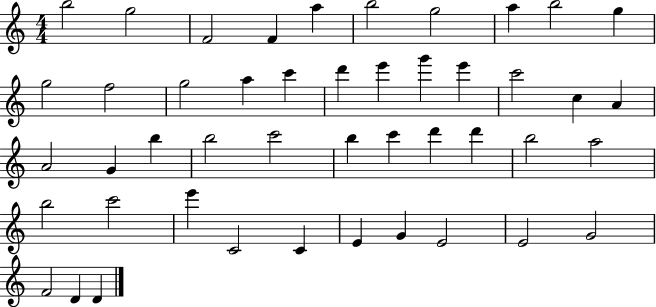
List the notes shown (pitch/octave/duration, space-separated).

B5/h G5/h F4/h F4/q A5/q B5/h G5/h A5/q B5/h G5/q G5/h F5/h G5/h A5/q C6/q D6/q E6/q G6/q E6/q C6/h C5/q A4/q A4/h G4/q B5/q B5/h C6/h B5/q C6/q D6/q D6/q B5/h A5/h B5/h C6/h E6/q C4/h C4/q E4/q G4/q E4/h E4/h G4/h F4/h D4/q D4/q